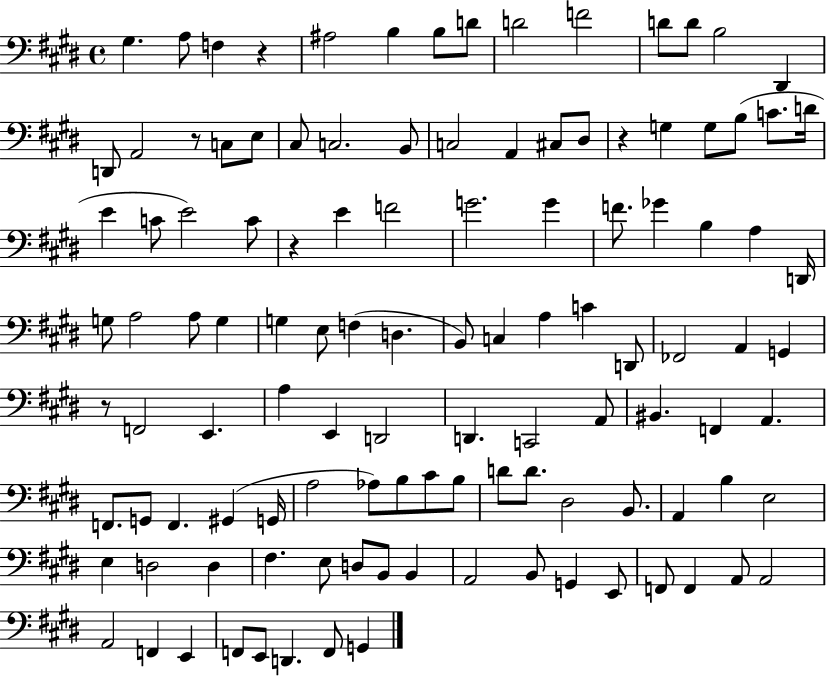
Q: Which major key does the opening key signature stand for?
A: E major